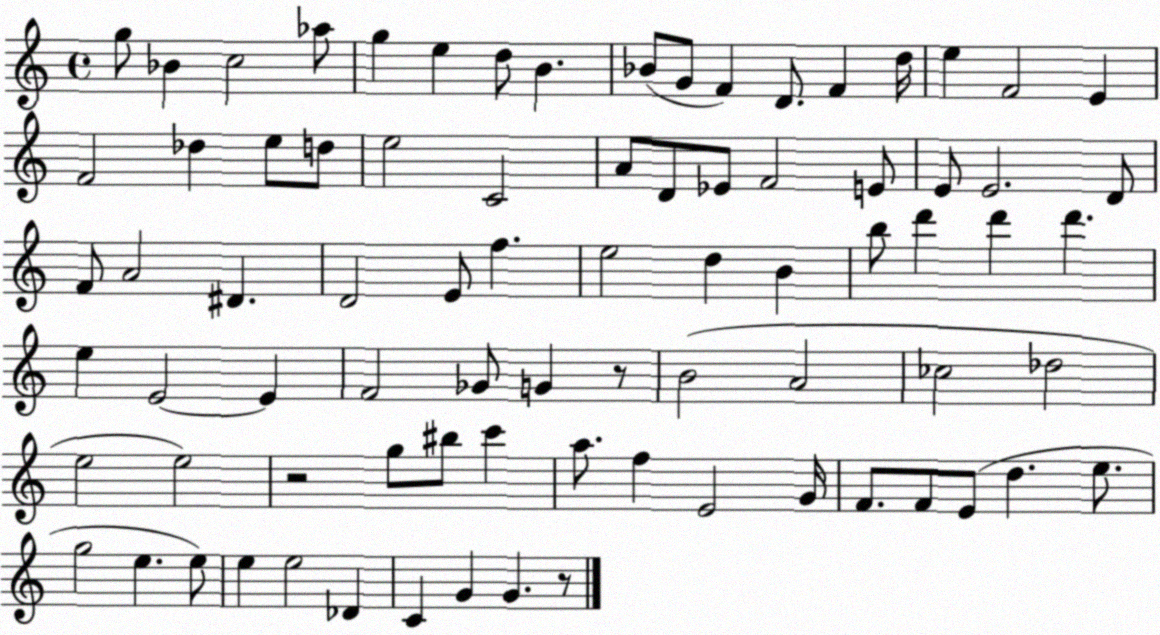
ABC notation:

X:1
T:
M:C
L:1/8
K:C
g _B2 c4 _a | g2 e2 d B3 | (_B G F2) D3/2 F2 d/2 | e2 F4 E2 |
F4 _d2 e =d | e4 C4 | A D _E F4 =E | E E6 D |
F A4 ^D3 | D4 E f3 | e4 d2 B2 | b d'2 d'2 d'3 |
e2 E4- E2 | F4 _G =G2 z | (B4 A4 | _c4 _d4 |
e4 e4) | z4 g ^b c'2 | a3/2 f2 E4 G/2 | F3/2 F (E d3 e3/2 |
g4 e3 e) | e2 e4 _D2 | C2 G2 G3 z |]